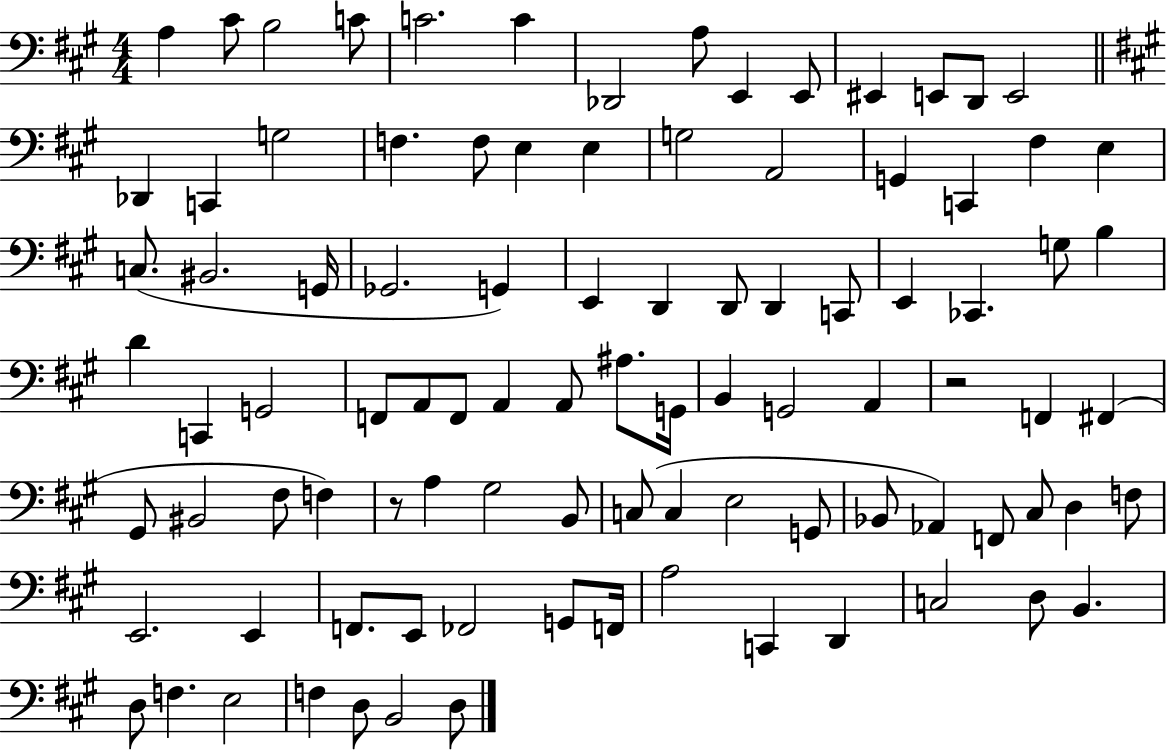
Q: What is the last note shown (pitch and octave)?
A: D3